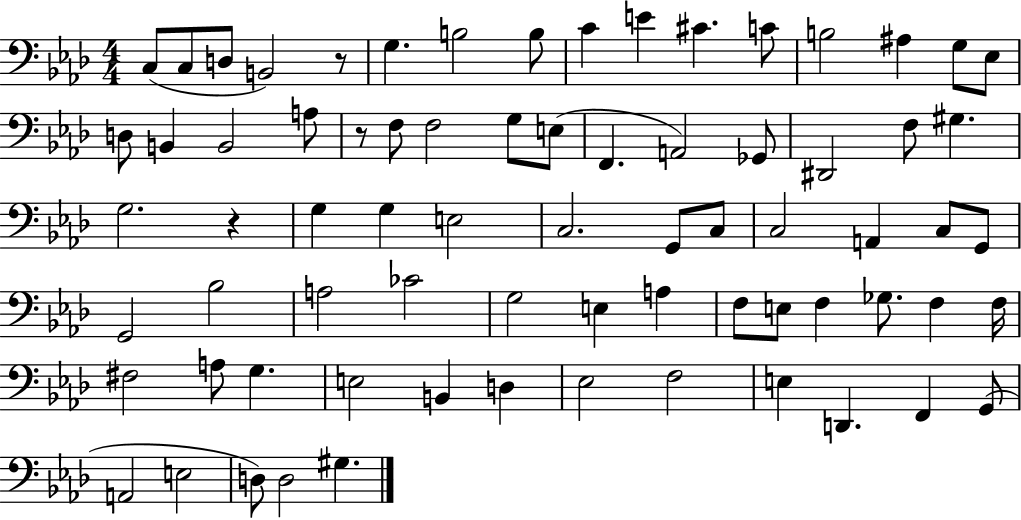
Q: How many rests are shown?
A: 3